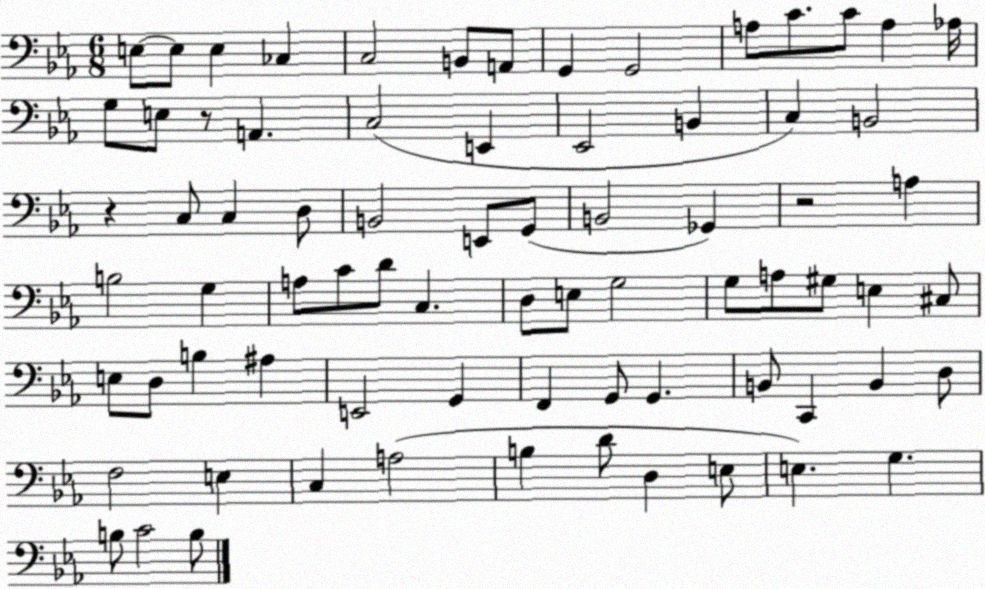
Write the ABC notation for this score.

X:1
T:
M:6/8
L:1/8
K:Eb clef=bass
=E,- =E, =E,2 _C,2 | C,4 =B,, =A,, | G,,2 G,,4 | =A, C3/2 C =A,2 _A,/2 |
G, =E, z =A,,3 | (C,4 =E,,2 | E,,4 =B,,2 | C,2) =B,,4 |
z2 C, C,2 D, | =B,,4 =E,, (G,, | =B,,4 _G,,2) | z4 =A,2 |
=B,4 G,2 | =A, C D C,3 | D, =E, G,4 | G, =A, ^G, =E,2 ^C, |
=E, D, =B,2 ^A,2 | =E,,4 G,,2 | F,,2 G,, G,,3 | =B,, C,,2 =B,,2 D, |
F,4 =E,2 | C,2 (=A,4 | =B,2 D D,2 =E, | =E,3) G,3 |
=B, C4 =B, |]